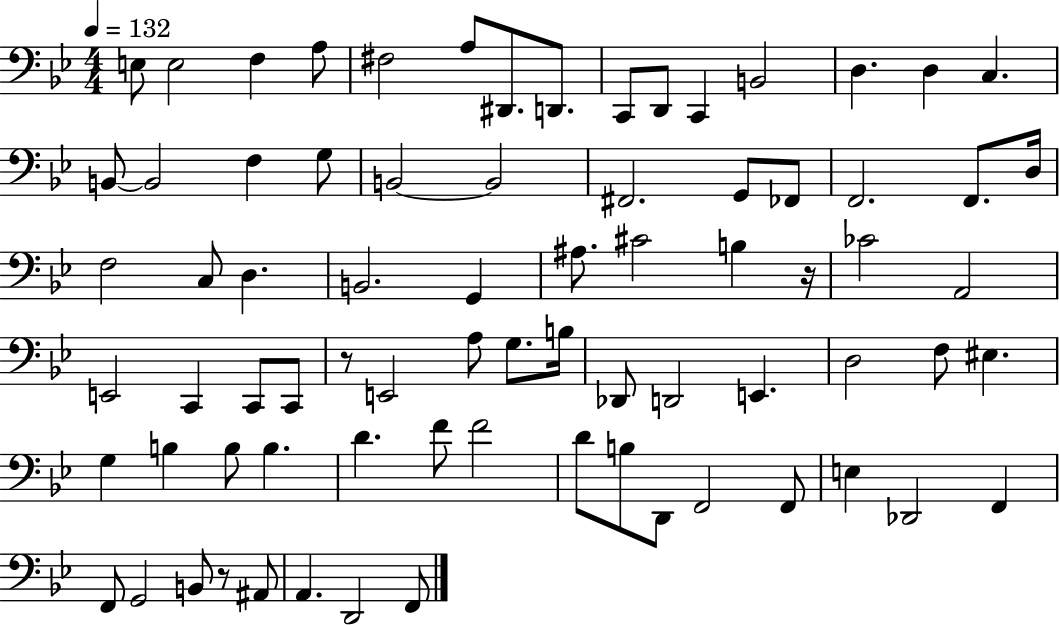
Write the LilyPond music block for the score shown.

{
  \clef bass
  \numericTimeSignature
  \time 4/4
  \key bes \major
  \tempo 4 = 132
  e8 e2 f4 a8 | fis2 a8 dis,8. d,8. | c,8 d,8 c,4 b,2 | d4. d4 c4. | \break b,8~ b,2 f4 g8 | b,2~ b,2 | fis,2. g,8 fes,8 | f,2. f,8. d16 | \break f2 c8 d4. | b,2. g,4 | ais8. cis'2 b4 r16 | ces'2 a,2 | \break e,2 c,4 c,8 c,8 | r8 e,2 a8 g8. b16 | des,8 d,2 e,4. | d2 f8 eis4. | \break g4 b4 b8 b4. | d'4. f'8 f'2 | d'8 b8 d,8 f,2 f,8 | e4 des,2 f,4 | \break f,8 g,2 b,8 r8 ais,8 | a,4. d,2 f,8 | \bar "|."
}